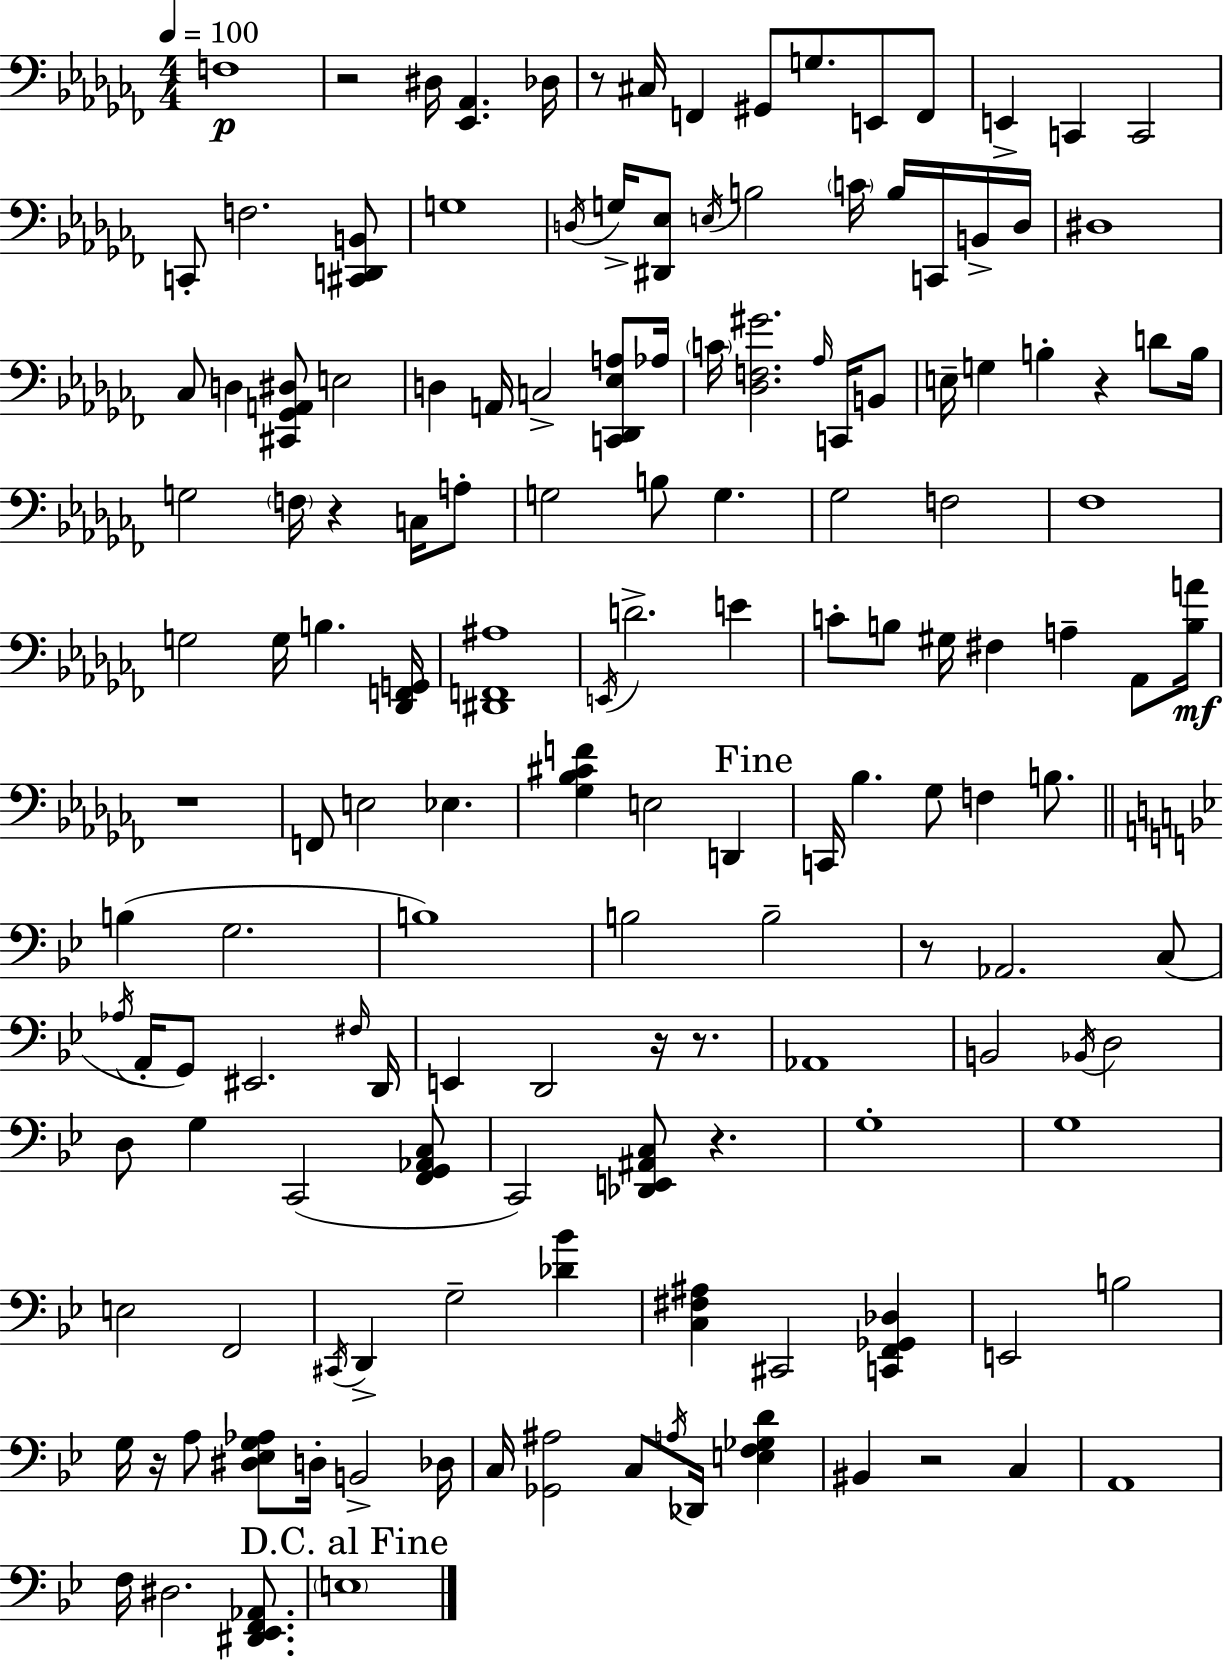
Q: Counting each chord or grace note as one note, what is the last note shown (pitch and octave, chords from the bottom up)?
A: E3